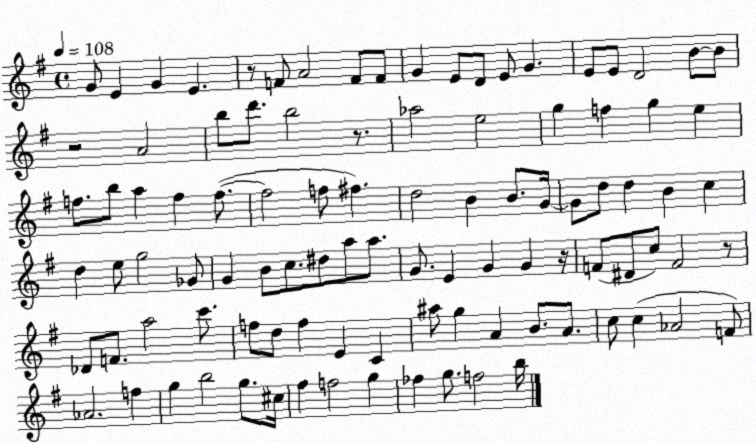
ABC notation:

X:1
T:
M:C
L:1/8
Q:1/4=108
K:G
G E2 G2 E3 | z =F A4 =F =F | G2 E D E G3 | E E D4 B- B |
z4 A4 | b d'3/2 b4 z3/2 | _a4 e4 | g2 =f2 g2 e2 |
=f3/2 b a2 =f2 (=f3/2- | =f4 =f ^f3) | d4 B2 B3/2 G/2- | G d d2 B2 c2 |
d2 e g4 _G | G2 B c3/2 ^d a a3/2 | G3/2 E2 G2 G2 z/2 | (=F ^D c) =F4 z |
_D =F3/2 a4 c'3/2 | =f d =f2 E2 C2 | ^a g2 =A2 B3/2 =A3/2 | c (c2 _A4 =F) |
_A6 =f2 | g2 b4 g3/2 ^c/2 | f2 =f4 g2 | _f2 g3/2 =f4 b/2 |]